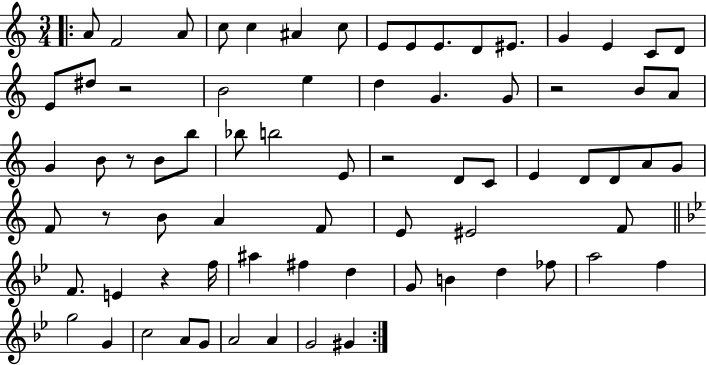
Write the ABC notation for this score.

X:1
T:
M:3/4
L:1/8
K:C
|: A F4 A | c c2 ^A2 c | E E E3/2 D ^E3/2 | G2 E2 C D |
E ^d z4 | B4 e2 | d2 G3 G | z4 B A |
G2 B z B b | _b =b4 E | z4 D C | E2 D D A G |
F z B A2 F | E ^E4 F ||
K:Bb
F3/2 =E2 z2 f/2 | ^a2 ^f2 d2 | G =B2 d2 _f | a4 f2 |
g4 G2 | c4 A G | A4 A2 | G4 ^G2 :|